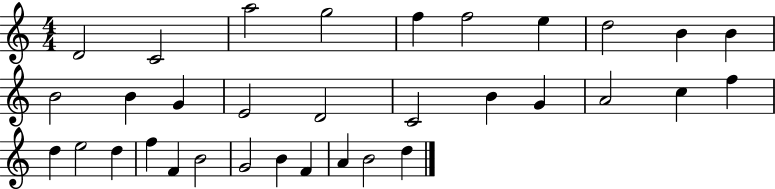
X:1
T:
M:4/4
L:1/8
K:C
D4 C4 | a4 g4 | f2 f4 e2 | d4 B2 B2 |
B4 B2 G2 | E4 D4 | C4 B2 G2 | A4 c2 f2 |
d2 e4 d2 | f2 F2 B4 | G4 B2 F2 | A2 B4 d2 |]